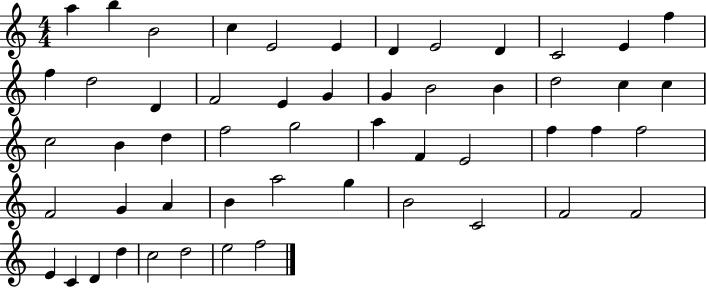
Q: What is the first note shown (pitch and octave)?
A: A5